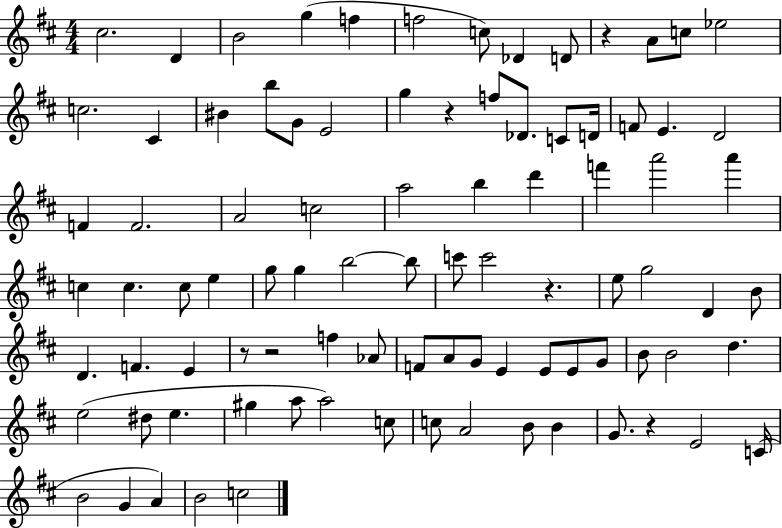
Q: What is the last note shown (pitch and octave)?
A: C5